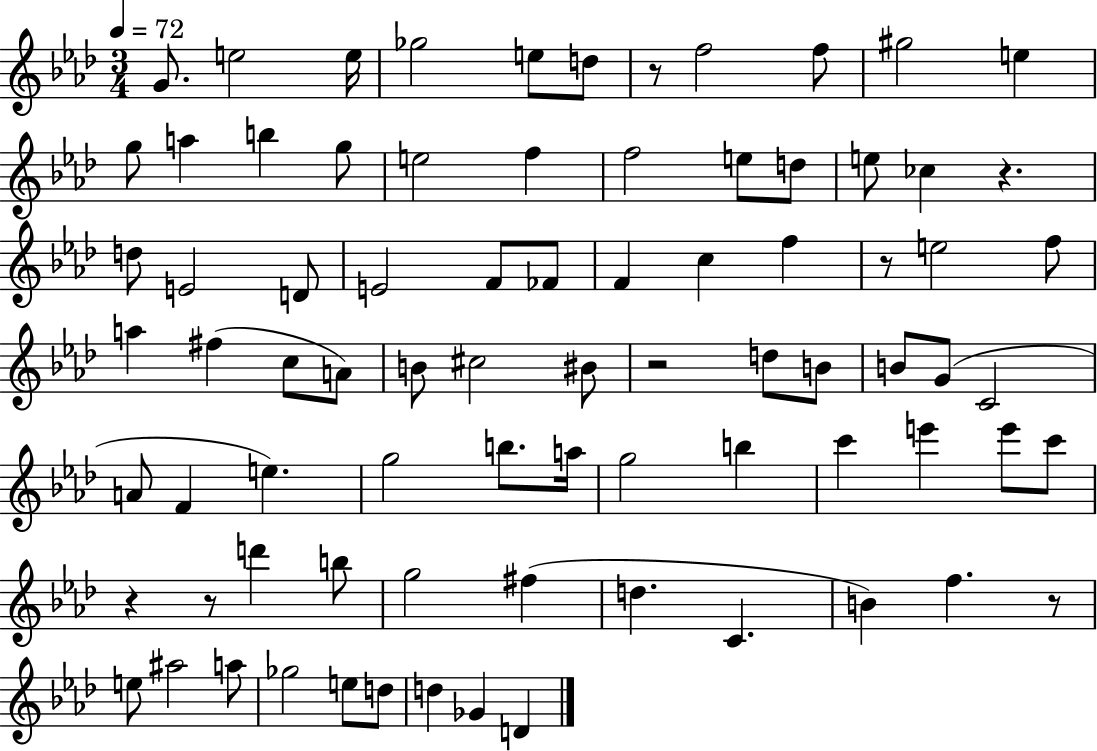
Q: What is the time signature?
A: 3/4